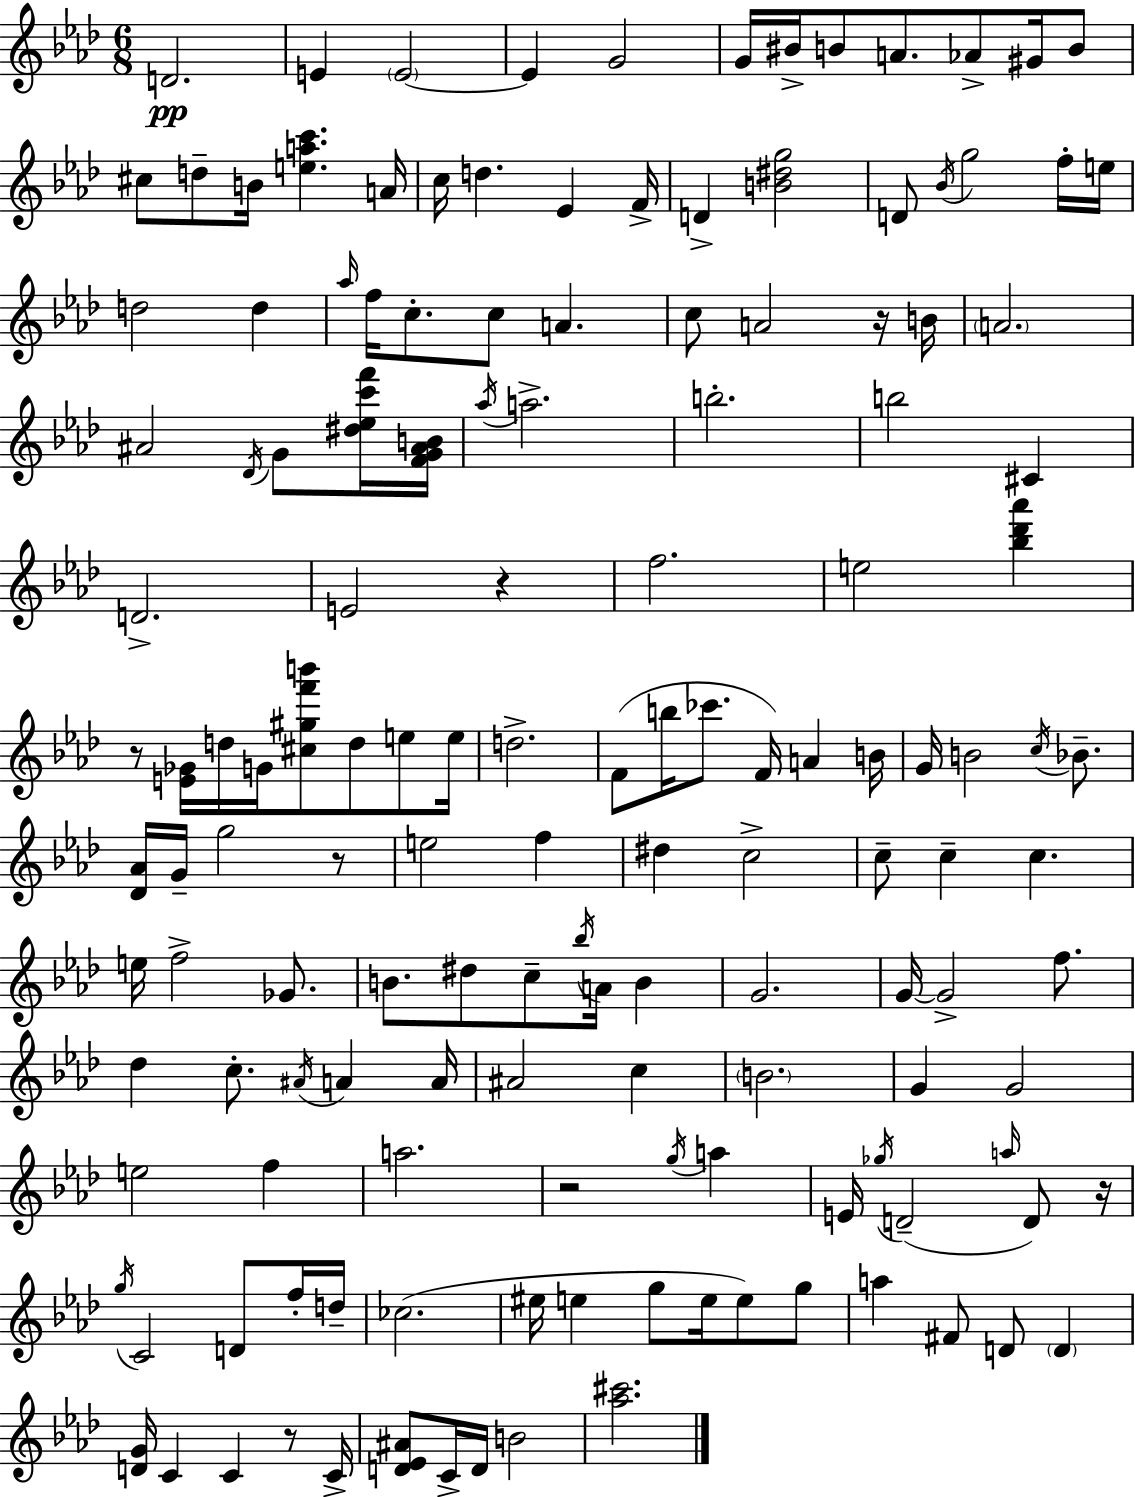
{
  \clef treble
  \numericTimeSignature
  \time 6/8
  \key f \minor
  d'2.\pp | e'4 \parenthesize e'2~ | e'4 g'2 | g'16 bis'16-> b'8 a'8. aes'8-> gis'16 b'8 | \break cis''8 d''8-- b'16 <e'' a'' c'''>4. a'16 | c''16 d''4. ees'4 f'16-> | d'4-> <b' dis'' g''>2 | d'8 \acciaccatura { bes'16 } g''2 f''16-. e''16 | \break d''2 d''4 | \grace { aes''16 } f''16 c''8.-. c''8 a'4. | c''8 a'2 r16 b'16 | \parenthesize a'2. | \break ais'2 \acciaccatura { des'16 } g'8 <dis'' ees'' c''' f'''>16 <f' g' ais' b'>16 | \acciaccatura { aes''16 } a''2.-> | b''2.-. | b''2 cis'4 | \break d'2.-> | e'2 r4 | f''2. | e''2 <bes'' des''' aes'''>4 | \break r8 <e' ges'>16 d''16 g'16 <cis'' gis'' f''' b'''>8 d''8 e''8 e''16 | d''2.-> | f'8( b''16 ces'''8. f'16) a'4 b'16 | g'16 b'2 \acciaccatura { c''16 } bes'8.-- | \break <des' aes'>16 g'16-- g''2 r8 | e''2 f''4 | dis''4 c''2-> | c''8-- c''4-- c''4. | \break e''16 f''2-> ges'8. | b'8. dis''8 c''8-- \acciaccatura { bes''16 } a'16 b'4 | g'2. | g'16~ g'2-> f''8. | \break des''4 c''8.-. \acciaccatura { ais'16 } a'4 a'16 | ais'2 c''4 | \parenthesize b'2. | g'4 g'2 | \break e''2 f''4 | a''2. | r2 \acciaccatura { g''16 } a''4 | e'16 \acciaccatura { ges''16 } d'2--( \grace { a''16 } d'8) r16 | \break \acciaccatura { g''16 } c'2 d'8 f''16-. d''16-- | ces''2.( | eis''16 e''4 g''8 e''16 e''8) g''8 | a''4 fis'8 d'8 \parenthesize d'4 | \break <d' g'>16 c'4 c'4 r8 c'16-> | <d' ees' ais'>8 c'16-> d'16 b'2 | <aes'' cis'''>2. | \bar "|."
}